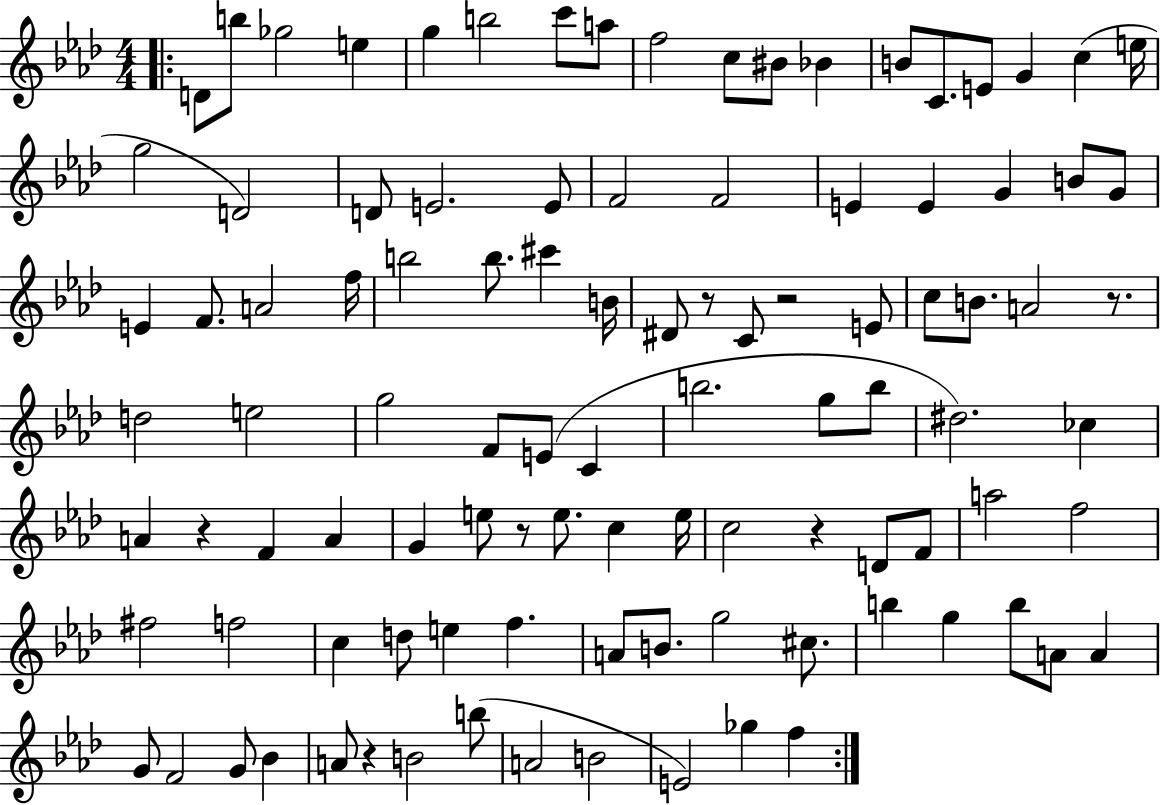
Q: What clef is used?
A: treble